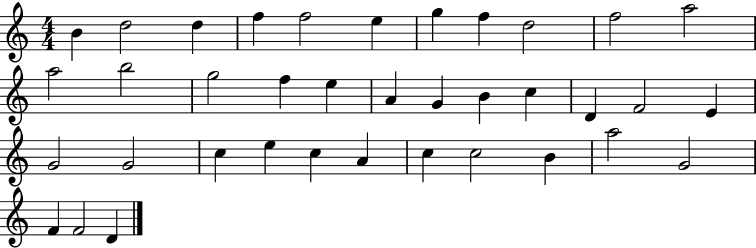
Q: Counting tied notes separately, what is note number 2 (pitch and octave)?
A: D5